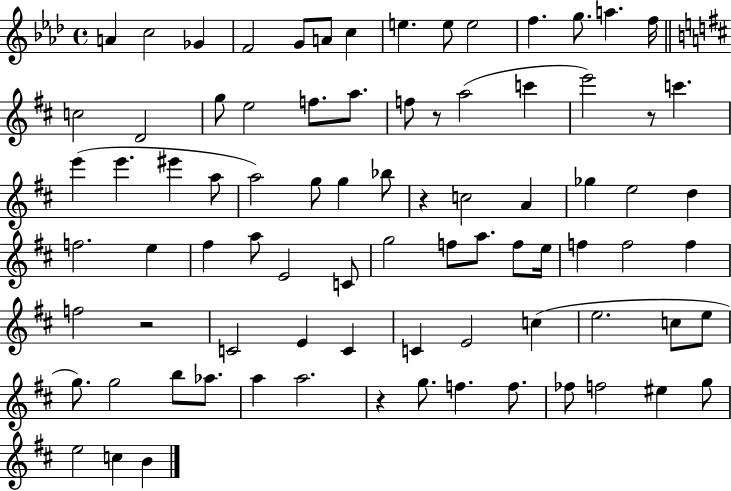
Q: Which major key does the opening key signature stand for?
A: Ab major